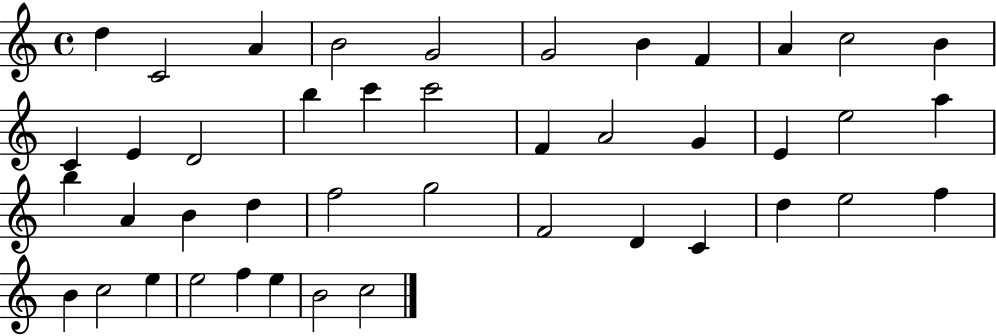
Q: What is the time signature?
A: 4/4